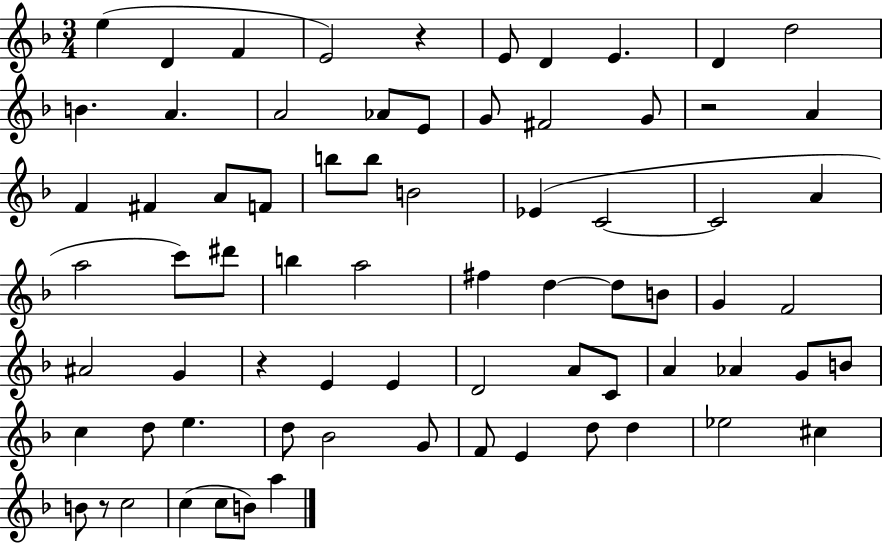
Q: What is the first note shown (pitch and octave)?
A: E5